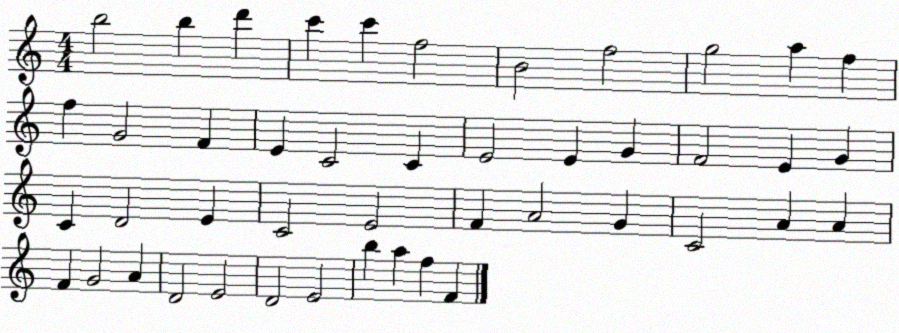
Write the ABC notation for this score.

X:1
T:
M:4/4
L:1/8
K:C
b4 b2 d'2 | c'2 c'2 f4 | B4 f4 | g4 a2 f2 |
f2 G4 F2 | E2 C4 C2 | E4 E2 G2 | F4 E2 G2 |
C2 D4 E2 | C4 E4 | F2 A4 G2 | C4 A2 A2 |
F2 G4 A2 | D4 E4 | D4 E4 | b2 a2 f2 F2 |]